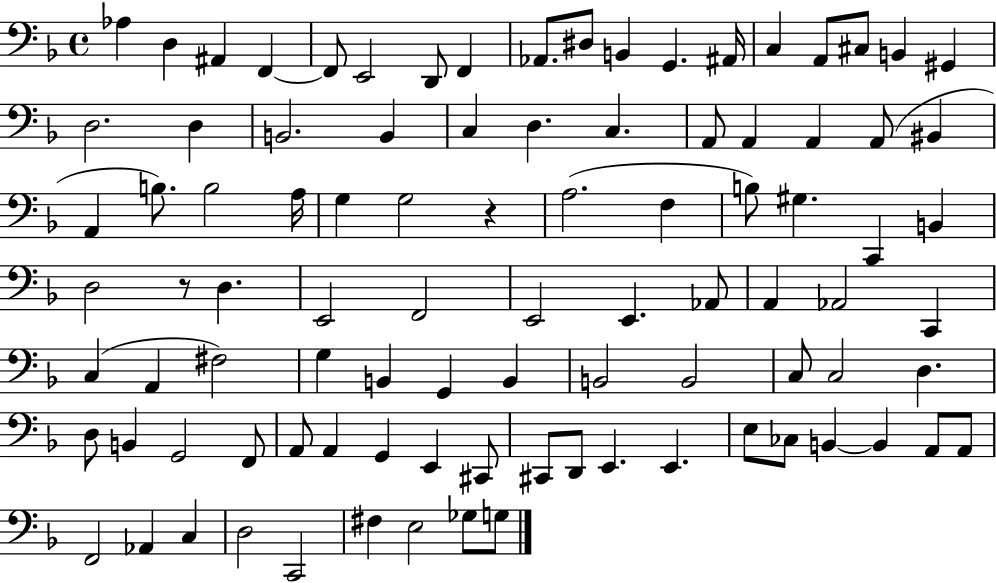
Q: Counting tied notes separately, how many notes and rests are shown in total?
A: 94